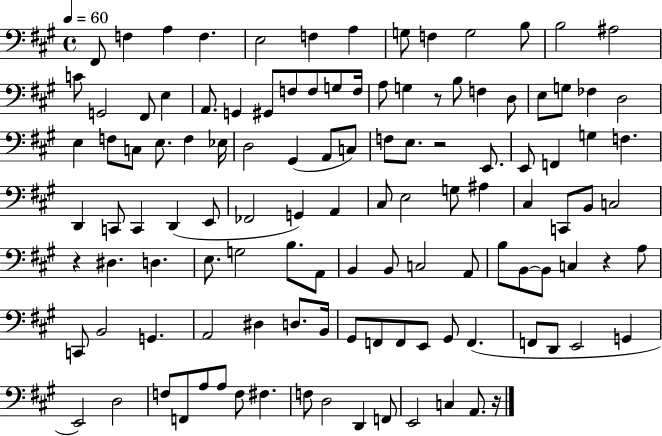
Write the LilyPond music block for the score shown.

{
  \clef bass
  \time 4/4
  \defaultTimeSignature
  \key a \major
  \tempo 4 = 60
  fis,8 f4 a4 f4. | e2 f4 a4 | g8 f4 g2 b8 | b2 ais2 | \break c'8 g,2 fis,8 e4 | a,8. g,4 gis,8 f8 f8 g8 f16 | a8 g4 r8 b8 f4 d8 | e8 g8 fes4 d2 | \break e4 f8 c8 e8. f4 ees16 | d2 gis,4( a,8 c8) | f8 e8. r2 e,8. | e,8 f,4 g4 f4. | \break d,4 c,8 c,4 d,4( e,8 | fes,2 g,4) a,4 | cis8 e2 g8 ais4 | cis4 c,8 b,8 c2 | \break r4 dis4. d4. | e8. g2 b8. a,8 | b,4 b,8 c2 a,8 | b8 b,8~ b,8 c4 r4 a8 | \break c,8 b,2 g,4. | a,2 dis4 d8. b,16 | gis,8 f,8 f,8 e,8 gis,8 f,4.( | f,8 d,8 e,2 g,4 | \break e,2) d2 | f8 f,8 a8 a8 f8 fis4. | f8 d2 d,4 f,8 | e,2 c4 a,8. r16 | \break \bar "|."
}